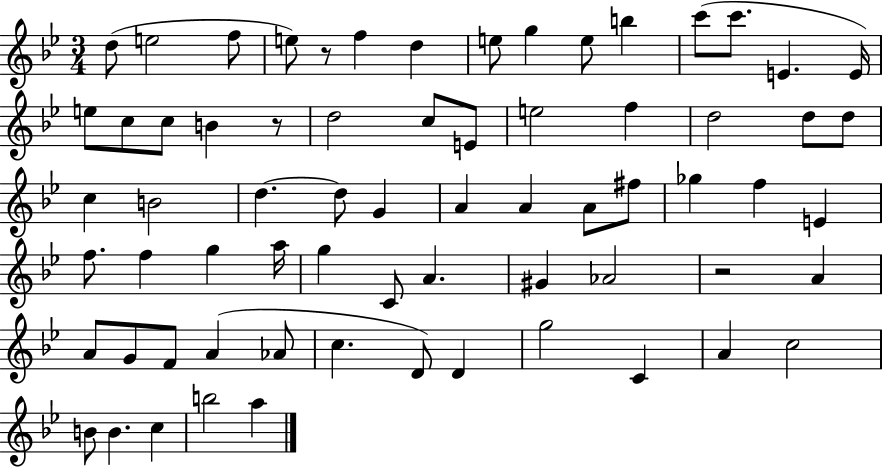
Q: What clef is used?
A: treble